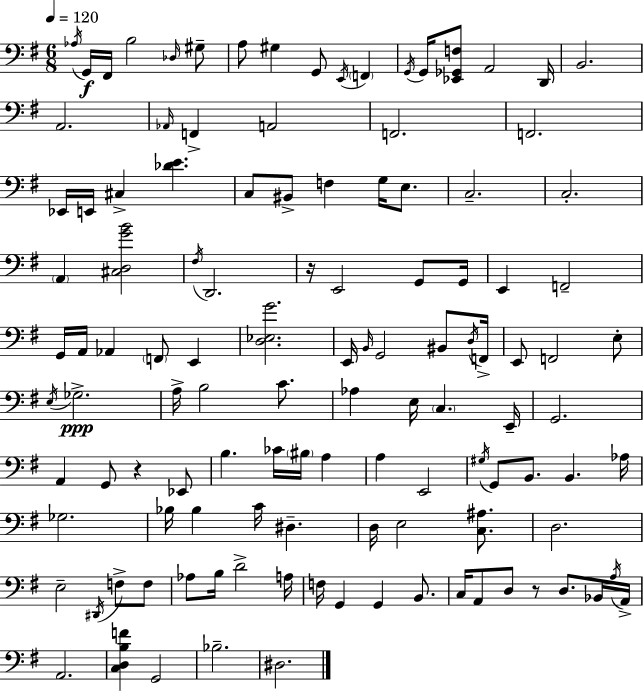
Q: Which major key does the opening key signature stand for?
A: G major